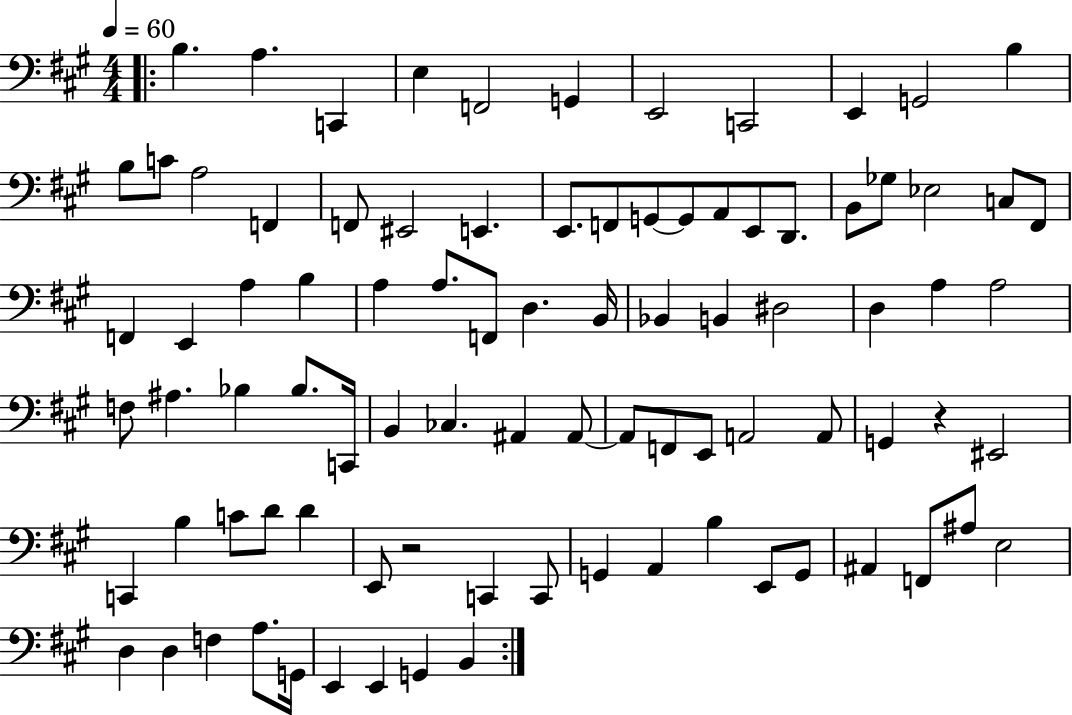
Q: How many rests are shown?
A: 2